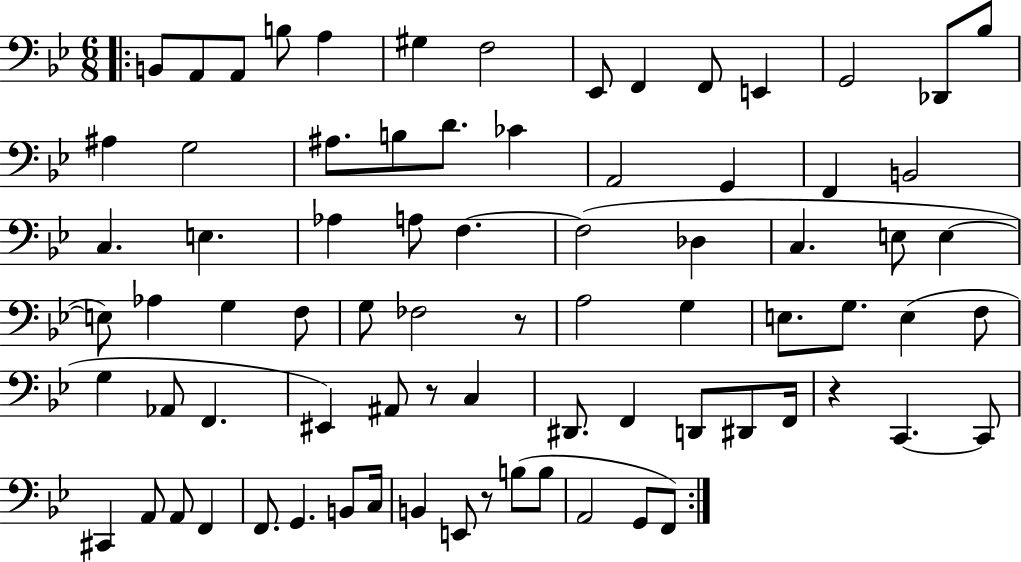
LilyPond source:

{
  \clef bass
  \numericTimeSignature
  \time 6/8
  \key bes \major
  \repeat volta 2 { \bar ".|:" b,8 a,8 a,8 b8 a4 | gis4 f2 | ees,8 f,4 f,8 e,4 | g,2 des,8 bes8 | \break ais4 g2 | ais8. b8 d'8. ces'4 | a,2 g,4 | f,4 b,2 | \break c4. e4. | aes4 a8 f4.~ | f2( des4 | c4. e8 e4~ | \break e8) aes4 g4 f8 | g8 fes2 r8 | a2 g4 | e8. g8. e4( f8 | \break g4 aes,8 f,4. | eis,4) ais,8 r8 c4 | dis,8. f,4 d,8 dis,8 f,16 | r4 c,4.~ c,8 | \break cis,4 a,8 a,8 f,4 | f,8. g,4. b,8 c16 | b,4 e,8 r8 b8( b8 | a,2 g,8 f,8) | \break }
}